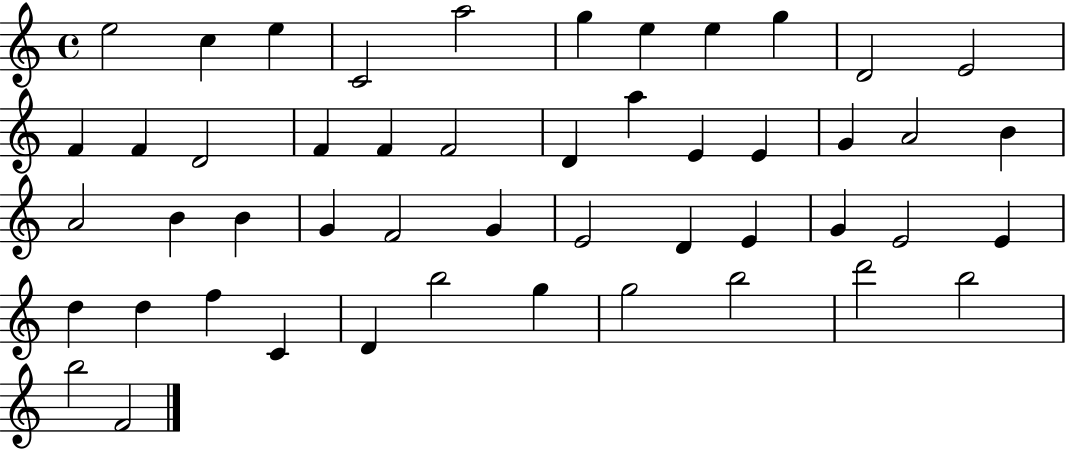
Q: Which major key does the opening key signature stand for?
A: C major